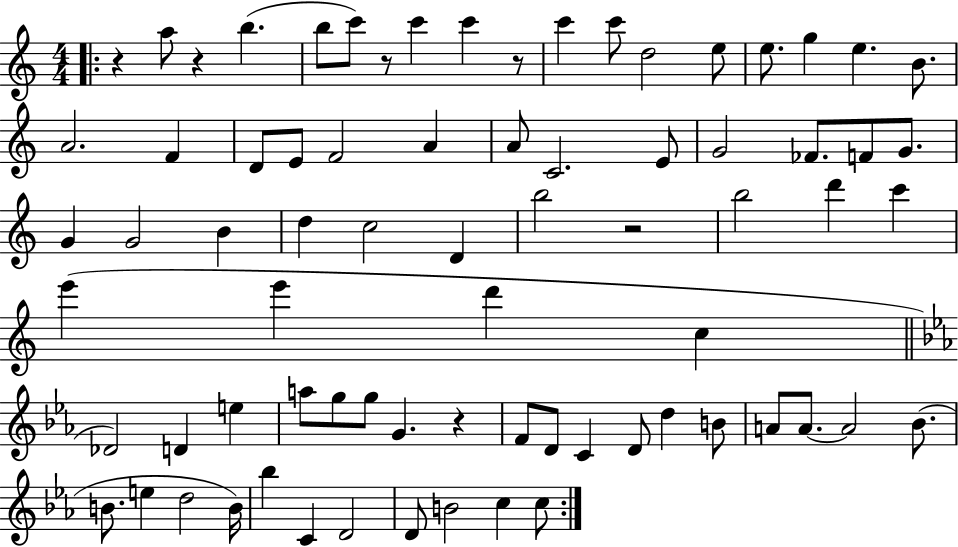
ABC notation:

X:1
T:
M:4/4
L:1/8
K:C
|: z2 a z2 (b3 | b c') z c'2 c'2 z | c'2 c' d4 e | e3/2 g2 e3 B3/2 |
A6 F2 | D E F4 A2 | A C6 E | G4 _F3/2 =F G3/2 |
G2 G4 B2 | d2 c4 D2 | b4 z4 | b4 d'2 c'2 |
(e'2 e'2 d'2 c2 ||
K:Eb
_D4) =D2 =e2 | =a g g G3 z2 | F D C2 D d2 =B | =A =A3/2- =A4 (B3/2 |
=B3/2 =e2 d4 =B/2) | b2 C2 D4 | D =B4 c2 c :|